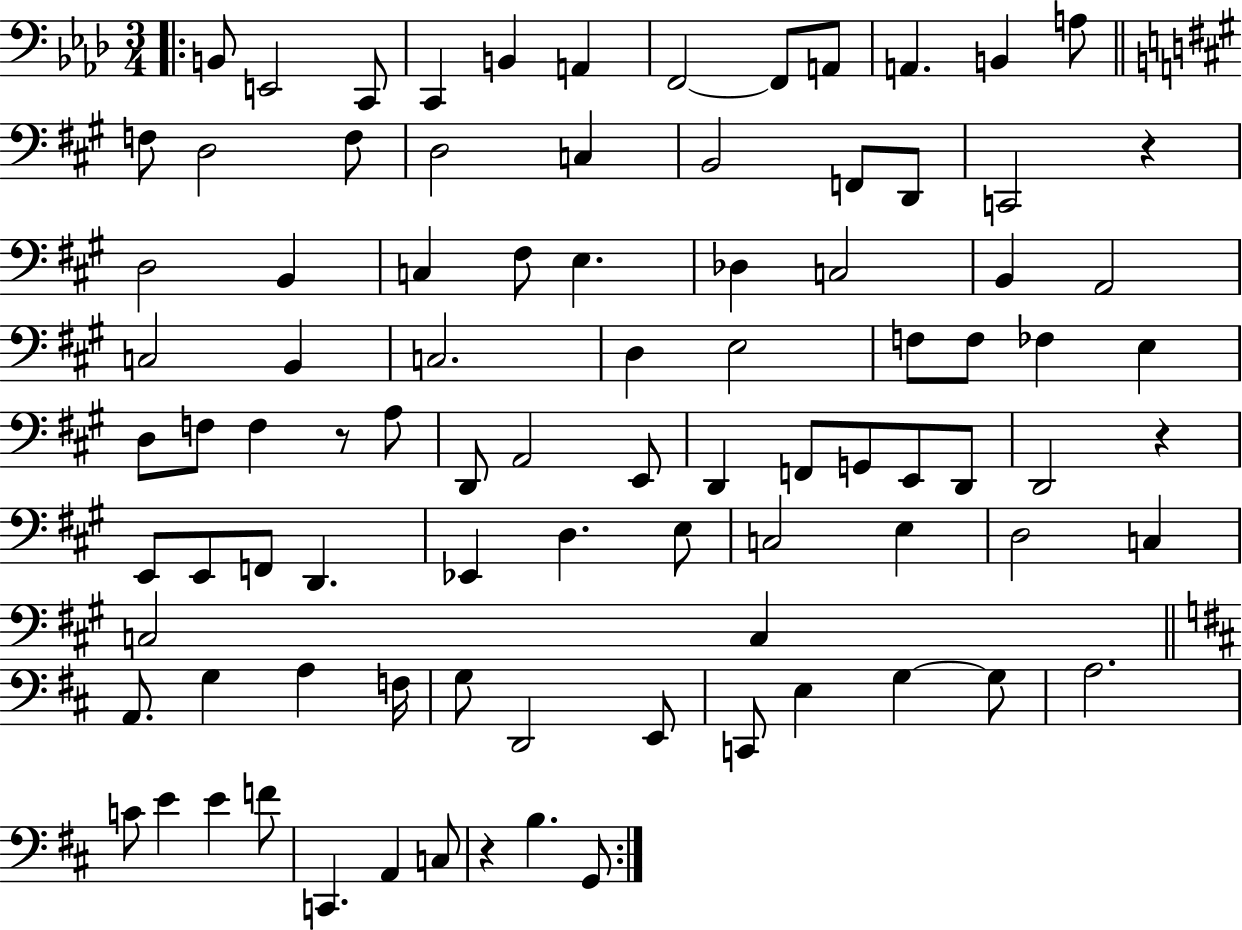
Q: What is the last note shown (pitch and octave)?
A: G2